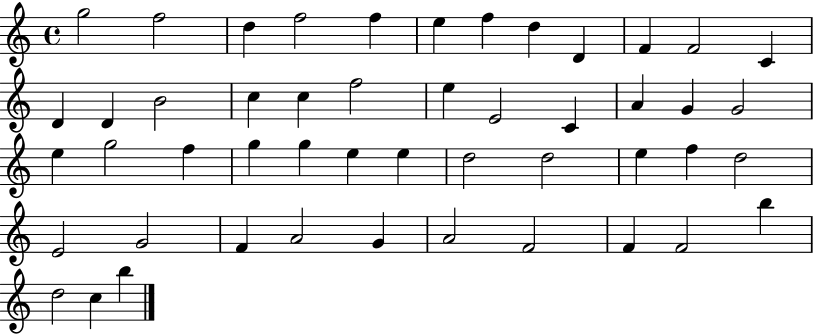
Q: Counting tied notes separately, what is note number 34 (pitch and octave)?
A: E5